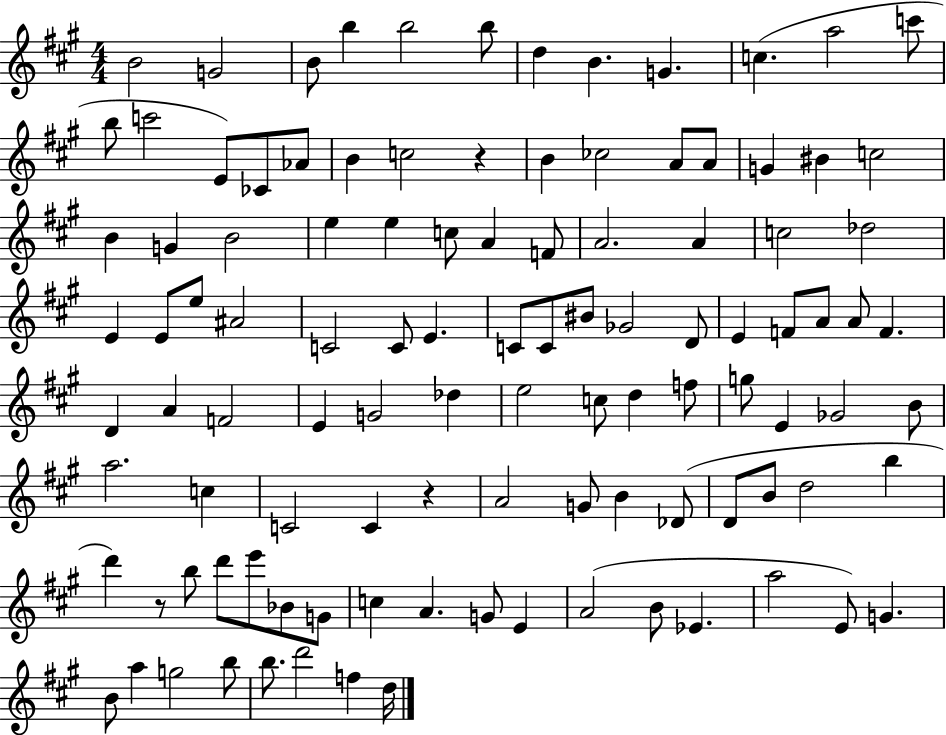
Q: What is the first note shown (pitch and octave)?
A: B4